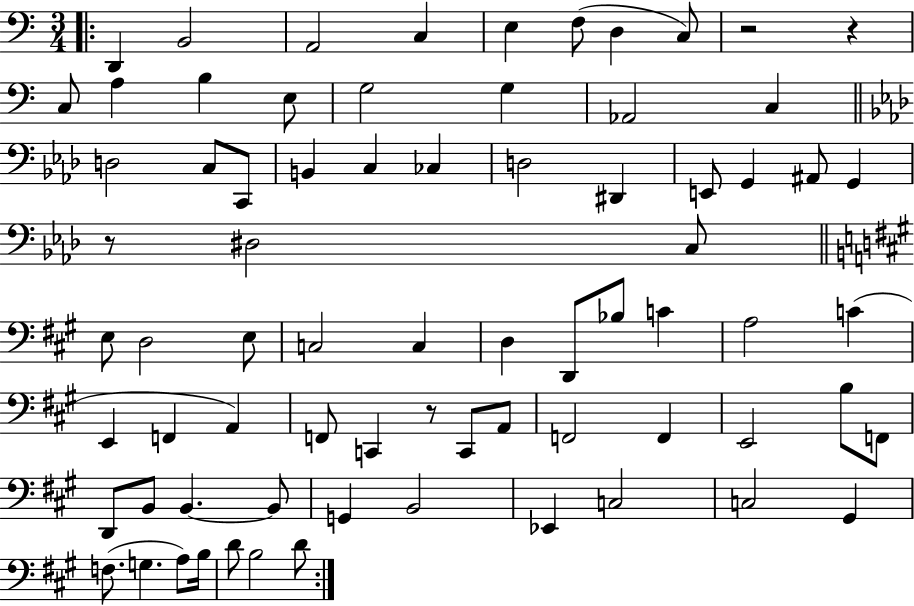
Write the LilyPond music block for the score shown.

{
  \clef bass
  \numericTimeSignature
  \time 3/4
  \key c \major
  \repeat volta 2 { \bar ".|:" d,4 b,2 | a,2 c4 | e4 f8( d4 c8) | r2 r4 | \break c8 a4 b4 e8 | g2 g4 | aes,2 c4 | \bar "||" \break \key f \minor d2 c8 c,8 | b,4 c4 ces4 | d2 dis,4 | e,8 g,4 ais,8 g,4 | \break r8 dis2 c8 | \bar "||" \break \key a \major e8 d2 e8 | c2 c4 | d4 d,8 bes8 c'4 | a2 c'4( | \break e,4 f,4 a,4) | f,8 c,4 r8 c,8 a,8 | f,2 f,4 | e,2 b8 f,8 | \break d,8 b,8 b,4.~ b,8 | g,4 b,2 | ees,4 c2 | c2 gis,4 | \break f8.( g4. a8) b16 | d'8 b2 d'8 | }
}